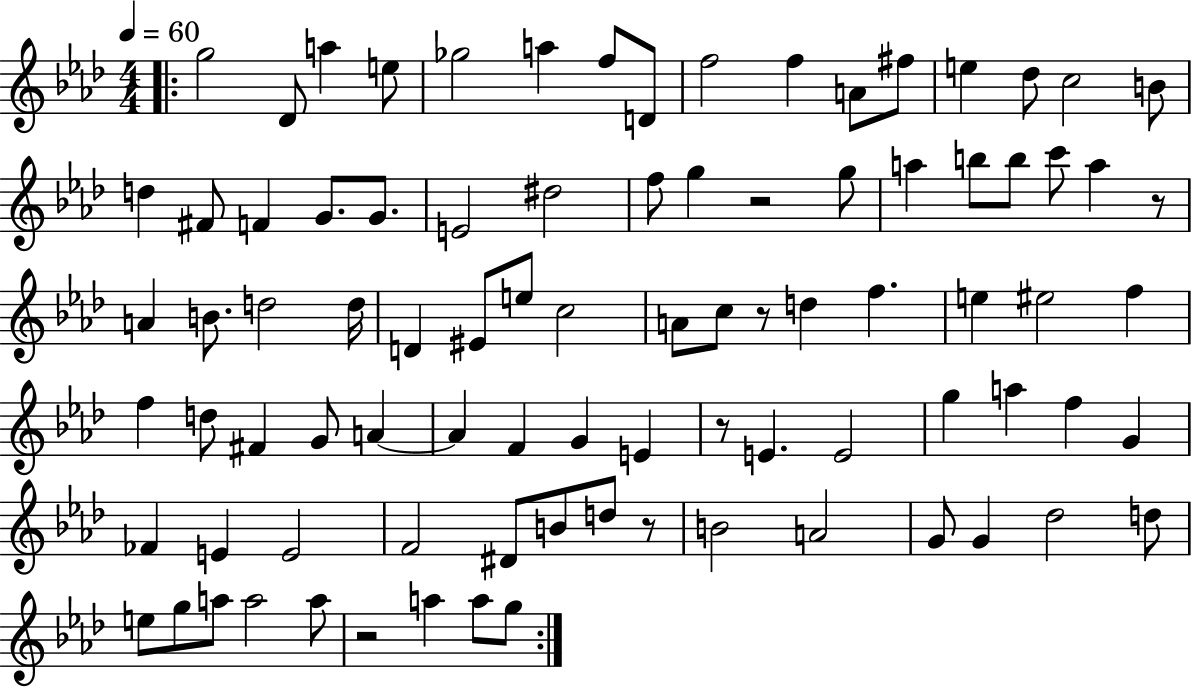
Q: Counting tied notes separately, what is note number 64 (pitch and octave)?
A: E4